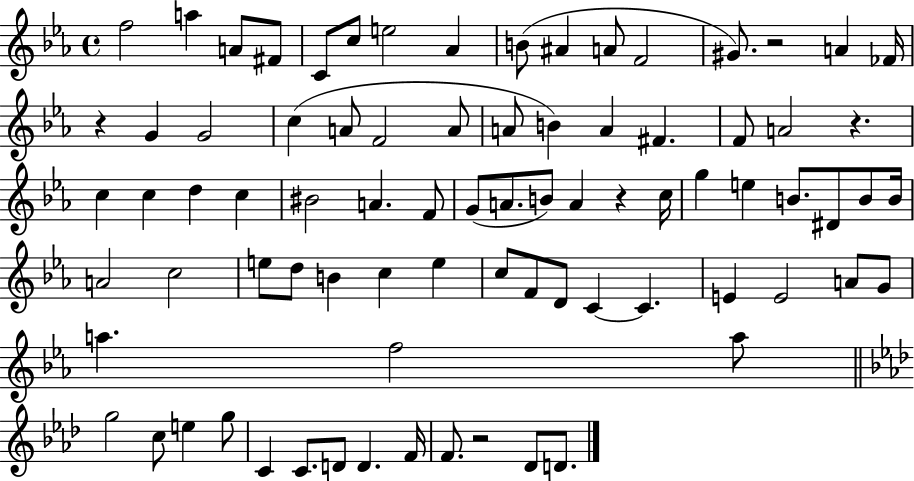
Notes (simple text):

F5/h A5/q A4/e F#4/e C4/e C5/e E5/h Ab4/q B4/e A#4/q A4/e F4/h G#4/e. R/h A4/q Fb4/s R/q G4/q G4/h C5/q A4/e F4/h A4/e A4/e B4/q A4/q F#4/q. F4/e A4/h R/q. C5/q C5/q D5/q C5/q B#4/h A4/q. F4/e G4/e A4/e. B4/e A4/q R/q C5/s G5/q E5/q B4/e. D#4/e B4/e B4/s A4/h C5/h E5/e D5/e B4/q C5/q E5/q C5/e F4/e D4/e C4/q C4/q. E4/q E4/h A4/e G4/e A5/q. F5/h A5/e G5/h C5/e E5/q G5/e C4/q C4/e. D4/e D4/q. F4/s F4/e. R/h Db4/e D4/e.